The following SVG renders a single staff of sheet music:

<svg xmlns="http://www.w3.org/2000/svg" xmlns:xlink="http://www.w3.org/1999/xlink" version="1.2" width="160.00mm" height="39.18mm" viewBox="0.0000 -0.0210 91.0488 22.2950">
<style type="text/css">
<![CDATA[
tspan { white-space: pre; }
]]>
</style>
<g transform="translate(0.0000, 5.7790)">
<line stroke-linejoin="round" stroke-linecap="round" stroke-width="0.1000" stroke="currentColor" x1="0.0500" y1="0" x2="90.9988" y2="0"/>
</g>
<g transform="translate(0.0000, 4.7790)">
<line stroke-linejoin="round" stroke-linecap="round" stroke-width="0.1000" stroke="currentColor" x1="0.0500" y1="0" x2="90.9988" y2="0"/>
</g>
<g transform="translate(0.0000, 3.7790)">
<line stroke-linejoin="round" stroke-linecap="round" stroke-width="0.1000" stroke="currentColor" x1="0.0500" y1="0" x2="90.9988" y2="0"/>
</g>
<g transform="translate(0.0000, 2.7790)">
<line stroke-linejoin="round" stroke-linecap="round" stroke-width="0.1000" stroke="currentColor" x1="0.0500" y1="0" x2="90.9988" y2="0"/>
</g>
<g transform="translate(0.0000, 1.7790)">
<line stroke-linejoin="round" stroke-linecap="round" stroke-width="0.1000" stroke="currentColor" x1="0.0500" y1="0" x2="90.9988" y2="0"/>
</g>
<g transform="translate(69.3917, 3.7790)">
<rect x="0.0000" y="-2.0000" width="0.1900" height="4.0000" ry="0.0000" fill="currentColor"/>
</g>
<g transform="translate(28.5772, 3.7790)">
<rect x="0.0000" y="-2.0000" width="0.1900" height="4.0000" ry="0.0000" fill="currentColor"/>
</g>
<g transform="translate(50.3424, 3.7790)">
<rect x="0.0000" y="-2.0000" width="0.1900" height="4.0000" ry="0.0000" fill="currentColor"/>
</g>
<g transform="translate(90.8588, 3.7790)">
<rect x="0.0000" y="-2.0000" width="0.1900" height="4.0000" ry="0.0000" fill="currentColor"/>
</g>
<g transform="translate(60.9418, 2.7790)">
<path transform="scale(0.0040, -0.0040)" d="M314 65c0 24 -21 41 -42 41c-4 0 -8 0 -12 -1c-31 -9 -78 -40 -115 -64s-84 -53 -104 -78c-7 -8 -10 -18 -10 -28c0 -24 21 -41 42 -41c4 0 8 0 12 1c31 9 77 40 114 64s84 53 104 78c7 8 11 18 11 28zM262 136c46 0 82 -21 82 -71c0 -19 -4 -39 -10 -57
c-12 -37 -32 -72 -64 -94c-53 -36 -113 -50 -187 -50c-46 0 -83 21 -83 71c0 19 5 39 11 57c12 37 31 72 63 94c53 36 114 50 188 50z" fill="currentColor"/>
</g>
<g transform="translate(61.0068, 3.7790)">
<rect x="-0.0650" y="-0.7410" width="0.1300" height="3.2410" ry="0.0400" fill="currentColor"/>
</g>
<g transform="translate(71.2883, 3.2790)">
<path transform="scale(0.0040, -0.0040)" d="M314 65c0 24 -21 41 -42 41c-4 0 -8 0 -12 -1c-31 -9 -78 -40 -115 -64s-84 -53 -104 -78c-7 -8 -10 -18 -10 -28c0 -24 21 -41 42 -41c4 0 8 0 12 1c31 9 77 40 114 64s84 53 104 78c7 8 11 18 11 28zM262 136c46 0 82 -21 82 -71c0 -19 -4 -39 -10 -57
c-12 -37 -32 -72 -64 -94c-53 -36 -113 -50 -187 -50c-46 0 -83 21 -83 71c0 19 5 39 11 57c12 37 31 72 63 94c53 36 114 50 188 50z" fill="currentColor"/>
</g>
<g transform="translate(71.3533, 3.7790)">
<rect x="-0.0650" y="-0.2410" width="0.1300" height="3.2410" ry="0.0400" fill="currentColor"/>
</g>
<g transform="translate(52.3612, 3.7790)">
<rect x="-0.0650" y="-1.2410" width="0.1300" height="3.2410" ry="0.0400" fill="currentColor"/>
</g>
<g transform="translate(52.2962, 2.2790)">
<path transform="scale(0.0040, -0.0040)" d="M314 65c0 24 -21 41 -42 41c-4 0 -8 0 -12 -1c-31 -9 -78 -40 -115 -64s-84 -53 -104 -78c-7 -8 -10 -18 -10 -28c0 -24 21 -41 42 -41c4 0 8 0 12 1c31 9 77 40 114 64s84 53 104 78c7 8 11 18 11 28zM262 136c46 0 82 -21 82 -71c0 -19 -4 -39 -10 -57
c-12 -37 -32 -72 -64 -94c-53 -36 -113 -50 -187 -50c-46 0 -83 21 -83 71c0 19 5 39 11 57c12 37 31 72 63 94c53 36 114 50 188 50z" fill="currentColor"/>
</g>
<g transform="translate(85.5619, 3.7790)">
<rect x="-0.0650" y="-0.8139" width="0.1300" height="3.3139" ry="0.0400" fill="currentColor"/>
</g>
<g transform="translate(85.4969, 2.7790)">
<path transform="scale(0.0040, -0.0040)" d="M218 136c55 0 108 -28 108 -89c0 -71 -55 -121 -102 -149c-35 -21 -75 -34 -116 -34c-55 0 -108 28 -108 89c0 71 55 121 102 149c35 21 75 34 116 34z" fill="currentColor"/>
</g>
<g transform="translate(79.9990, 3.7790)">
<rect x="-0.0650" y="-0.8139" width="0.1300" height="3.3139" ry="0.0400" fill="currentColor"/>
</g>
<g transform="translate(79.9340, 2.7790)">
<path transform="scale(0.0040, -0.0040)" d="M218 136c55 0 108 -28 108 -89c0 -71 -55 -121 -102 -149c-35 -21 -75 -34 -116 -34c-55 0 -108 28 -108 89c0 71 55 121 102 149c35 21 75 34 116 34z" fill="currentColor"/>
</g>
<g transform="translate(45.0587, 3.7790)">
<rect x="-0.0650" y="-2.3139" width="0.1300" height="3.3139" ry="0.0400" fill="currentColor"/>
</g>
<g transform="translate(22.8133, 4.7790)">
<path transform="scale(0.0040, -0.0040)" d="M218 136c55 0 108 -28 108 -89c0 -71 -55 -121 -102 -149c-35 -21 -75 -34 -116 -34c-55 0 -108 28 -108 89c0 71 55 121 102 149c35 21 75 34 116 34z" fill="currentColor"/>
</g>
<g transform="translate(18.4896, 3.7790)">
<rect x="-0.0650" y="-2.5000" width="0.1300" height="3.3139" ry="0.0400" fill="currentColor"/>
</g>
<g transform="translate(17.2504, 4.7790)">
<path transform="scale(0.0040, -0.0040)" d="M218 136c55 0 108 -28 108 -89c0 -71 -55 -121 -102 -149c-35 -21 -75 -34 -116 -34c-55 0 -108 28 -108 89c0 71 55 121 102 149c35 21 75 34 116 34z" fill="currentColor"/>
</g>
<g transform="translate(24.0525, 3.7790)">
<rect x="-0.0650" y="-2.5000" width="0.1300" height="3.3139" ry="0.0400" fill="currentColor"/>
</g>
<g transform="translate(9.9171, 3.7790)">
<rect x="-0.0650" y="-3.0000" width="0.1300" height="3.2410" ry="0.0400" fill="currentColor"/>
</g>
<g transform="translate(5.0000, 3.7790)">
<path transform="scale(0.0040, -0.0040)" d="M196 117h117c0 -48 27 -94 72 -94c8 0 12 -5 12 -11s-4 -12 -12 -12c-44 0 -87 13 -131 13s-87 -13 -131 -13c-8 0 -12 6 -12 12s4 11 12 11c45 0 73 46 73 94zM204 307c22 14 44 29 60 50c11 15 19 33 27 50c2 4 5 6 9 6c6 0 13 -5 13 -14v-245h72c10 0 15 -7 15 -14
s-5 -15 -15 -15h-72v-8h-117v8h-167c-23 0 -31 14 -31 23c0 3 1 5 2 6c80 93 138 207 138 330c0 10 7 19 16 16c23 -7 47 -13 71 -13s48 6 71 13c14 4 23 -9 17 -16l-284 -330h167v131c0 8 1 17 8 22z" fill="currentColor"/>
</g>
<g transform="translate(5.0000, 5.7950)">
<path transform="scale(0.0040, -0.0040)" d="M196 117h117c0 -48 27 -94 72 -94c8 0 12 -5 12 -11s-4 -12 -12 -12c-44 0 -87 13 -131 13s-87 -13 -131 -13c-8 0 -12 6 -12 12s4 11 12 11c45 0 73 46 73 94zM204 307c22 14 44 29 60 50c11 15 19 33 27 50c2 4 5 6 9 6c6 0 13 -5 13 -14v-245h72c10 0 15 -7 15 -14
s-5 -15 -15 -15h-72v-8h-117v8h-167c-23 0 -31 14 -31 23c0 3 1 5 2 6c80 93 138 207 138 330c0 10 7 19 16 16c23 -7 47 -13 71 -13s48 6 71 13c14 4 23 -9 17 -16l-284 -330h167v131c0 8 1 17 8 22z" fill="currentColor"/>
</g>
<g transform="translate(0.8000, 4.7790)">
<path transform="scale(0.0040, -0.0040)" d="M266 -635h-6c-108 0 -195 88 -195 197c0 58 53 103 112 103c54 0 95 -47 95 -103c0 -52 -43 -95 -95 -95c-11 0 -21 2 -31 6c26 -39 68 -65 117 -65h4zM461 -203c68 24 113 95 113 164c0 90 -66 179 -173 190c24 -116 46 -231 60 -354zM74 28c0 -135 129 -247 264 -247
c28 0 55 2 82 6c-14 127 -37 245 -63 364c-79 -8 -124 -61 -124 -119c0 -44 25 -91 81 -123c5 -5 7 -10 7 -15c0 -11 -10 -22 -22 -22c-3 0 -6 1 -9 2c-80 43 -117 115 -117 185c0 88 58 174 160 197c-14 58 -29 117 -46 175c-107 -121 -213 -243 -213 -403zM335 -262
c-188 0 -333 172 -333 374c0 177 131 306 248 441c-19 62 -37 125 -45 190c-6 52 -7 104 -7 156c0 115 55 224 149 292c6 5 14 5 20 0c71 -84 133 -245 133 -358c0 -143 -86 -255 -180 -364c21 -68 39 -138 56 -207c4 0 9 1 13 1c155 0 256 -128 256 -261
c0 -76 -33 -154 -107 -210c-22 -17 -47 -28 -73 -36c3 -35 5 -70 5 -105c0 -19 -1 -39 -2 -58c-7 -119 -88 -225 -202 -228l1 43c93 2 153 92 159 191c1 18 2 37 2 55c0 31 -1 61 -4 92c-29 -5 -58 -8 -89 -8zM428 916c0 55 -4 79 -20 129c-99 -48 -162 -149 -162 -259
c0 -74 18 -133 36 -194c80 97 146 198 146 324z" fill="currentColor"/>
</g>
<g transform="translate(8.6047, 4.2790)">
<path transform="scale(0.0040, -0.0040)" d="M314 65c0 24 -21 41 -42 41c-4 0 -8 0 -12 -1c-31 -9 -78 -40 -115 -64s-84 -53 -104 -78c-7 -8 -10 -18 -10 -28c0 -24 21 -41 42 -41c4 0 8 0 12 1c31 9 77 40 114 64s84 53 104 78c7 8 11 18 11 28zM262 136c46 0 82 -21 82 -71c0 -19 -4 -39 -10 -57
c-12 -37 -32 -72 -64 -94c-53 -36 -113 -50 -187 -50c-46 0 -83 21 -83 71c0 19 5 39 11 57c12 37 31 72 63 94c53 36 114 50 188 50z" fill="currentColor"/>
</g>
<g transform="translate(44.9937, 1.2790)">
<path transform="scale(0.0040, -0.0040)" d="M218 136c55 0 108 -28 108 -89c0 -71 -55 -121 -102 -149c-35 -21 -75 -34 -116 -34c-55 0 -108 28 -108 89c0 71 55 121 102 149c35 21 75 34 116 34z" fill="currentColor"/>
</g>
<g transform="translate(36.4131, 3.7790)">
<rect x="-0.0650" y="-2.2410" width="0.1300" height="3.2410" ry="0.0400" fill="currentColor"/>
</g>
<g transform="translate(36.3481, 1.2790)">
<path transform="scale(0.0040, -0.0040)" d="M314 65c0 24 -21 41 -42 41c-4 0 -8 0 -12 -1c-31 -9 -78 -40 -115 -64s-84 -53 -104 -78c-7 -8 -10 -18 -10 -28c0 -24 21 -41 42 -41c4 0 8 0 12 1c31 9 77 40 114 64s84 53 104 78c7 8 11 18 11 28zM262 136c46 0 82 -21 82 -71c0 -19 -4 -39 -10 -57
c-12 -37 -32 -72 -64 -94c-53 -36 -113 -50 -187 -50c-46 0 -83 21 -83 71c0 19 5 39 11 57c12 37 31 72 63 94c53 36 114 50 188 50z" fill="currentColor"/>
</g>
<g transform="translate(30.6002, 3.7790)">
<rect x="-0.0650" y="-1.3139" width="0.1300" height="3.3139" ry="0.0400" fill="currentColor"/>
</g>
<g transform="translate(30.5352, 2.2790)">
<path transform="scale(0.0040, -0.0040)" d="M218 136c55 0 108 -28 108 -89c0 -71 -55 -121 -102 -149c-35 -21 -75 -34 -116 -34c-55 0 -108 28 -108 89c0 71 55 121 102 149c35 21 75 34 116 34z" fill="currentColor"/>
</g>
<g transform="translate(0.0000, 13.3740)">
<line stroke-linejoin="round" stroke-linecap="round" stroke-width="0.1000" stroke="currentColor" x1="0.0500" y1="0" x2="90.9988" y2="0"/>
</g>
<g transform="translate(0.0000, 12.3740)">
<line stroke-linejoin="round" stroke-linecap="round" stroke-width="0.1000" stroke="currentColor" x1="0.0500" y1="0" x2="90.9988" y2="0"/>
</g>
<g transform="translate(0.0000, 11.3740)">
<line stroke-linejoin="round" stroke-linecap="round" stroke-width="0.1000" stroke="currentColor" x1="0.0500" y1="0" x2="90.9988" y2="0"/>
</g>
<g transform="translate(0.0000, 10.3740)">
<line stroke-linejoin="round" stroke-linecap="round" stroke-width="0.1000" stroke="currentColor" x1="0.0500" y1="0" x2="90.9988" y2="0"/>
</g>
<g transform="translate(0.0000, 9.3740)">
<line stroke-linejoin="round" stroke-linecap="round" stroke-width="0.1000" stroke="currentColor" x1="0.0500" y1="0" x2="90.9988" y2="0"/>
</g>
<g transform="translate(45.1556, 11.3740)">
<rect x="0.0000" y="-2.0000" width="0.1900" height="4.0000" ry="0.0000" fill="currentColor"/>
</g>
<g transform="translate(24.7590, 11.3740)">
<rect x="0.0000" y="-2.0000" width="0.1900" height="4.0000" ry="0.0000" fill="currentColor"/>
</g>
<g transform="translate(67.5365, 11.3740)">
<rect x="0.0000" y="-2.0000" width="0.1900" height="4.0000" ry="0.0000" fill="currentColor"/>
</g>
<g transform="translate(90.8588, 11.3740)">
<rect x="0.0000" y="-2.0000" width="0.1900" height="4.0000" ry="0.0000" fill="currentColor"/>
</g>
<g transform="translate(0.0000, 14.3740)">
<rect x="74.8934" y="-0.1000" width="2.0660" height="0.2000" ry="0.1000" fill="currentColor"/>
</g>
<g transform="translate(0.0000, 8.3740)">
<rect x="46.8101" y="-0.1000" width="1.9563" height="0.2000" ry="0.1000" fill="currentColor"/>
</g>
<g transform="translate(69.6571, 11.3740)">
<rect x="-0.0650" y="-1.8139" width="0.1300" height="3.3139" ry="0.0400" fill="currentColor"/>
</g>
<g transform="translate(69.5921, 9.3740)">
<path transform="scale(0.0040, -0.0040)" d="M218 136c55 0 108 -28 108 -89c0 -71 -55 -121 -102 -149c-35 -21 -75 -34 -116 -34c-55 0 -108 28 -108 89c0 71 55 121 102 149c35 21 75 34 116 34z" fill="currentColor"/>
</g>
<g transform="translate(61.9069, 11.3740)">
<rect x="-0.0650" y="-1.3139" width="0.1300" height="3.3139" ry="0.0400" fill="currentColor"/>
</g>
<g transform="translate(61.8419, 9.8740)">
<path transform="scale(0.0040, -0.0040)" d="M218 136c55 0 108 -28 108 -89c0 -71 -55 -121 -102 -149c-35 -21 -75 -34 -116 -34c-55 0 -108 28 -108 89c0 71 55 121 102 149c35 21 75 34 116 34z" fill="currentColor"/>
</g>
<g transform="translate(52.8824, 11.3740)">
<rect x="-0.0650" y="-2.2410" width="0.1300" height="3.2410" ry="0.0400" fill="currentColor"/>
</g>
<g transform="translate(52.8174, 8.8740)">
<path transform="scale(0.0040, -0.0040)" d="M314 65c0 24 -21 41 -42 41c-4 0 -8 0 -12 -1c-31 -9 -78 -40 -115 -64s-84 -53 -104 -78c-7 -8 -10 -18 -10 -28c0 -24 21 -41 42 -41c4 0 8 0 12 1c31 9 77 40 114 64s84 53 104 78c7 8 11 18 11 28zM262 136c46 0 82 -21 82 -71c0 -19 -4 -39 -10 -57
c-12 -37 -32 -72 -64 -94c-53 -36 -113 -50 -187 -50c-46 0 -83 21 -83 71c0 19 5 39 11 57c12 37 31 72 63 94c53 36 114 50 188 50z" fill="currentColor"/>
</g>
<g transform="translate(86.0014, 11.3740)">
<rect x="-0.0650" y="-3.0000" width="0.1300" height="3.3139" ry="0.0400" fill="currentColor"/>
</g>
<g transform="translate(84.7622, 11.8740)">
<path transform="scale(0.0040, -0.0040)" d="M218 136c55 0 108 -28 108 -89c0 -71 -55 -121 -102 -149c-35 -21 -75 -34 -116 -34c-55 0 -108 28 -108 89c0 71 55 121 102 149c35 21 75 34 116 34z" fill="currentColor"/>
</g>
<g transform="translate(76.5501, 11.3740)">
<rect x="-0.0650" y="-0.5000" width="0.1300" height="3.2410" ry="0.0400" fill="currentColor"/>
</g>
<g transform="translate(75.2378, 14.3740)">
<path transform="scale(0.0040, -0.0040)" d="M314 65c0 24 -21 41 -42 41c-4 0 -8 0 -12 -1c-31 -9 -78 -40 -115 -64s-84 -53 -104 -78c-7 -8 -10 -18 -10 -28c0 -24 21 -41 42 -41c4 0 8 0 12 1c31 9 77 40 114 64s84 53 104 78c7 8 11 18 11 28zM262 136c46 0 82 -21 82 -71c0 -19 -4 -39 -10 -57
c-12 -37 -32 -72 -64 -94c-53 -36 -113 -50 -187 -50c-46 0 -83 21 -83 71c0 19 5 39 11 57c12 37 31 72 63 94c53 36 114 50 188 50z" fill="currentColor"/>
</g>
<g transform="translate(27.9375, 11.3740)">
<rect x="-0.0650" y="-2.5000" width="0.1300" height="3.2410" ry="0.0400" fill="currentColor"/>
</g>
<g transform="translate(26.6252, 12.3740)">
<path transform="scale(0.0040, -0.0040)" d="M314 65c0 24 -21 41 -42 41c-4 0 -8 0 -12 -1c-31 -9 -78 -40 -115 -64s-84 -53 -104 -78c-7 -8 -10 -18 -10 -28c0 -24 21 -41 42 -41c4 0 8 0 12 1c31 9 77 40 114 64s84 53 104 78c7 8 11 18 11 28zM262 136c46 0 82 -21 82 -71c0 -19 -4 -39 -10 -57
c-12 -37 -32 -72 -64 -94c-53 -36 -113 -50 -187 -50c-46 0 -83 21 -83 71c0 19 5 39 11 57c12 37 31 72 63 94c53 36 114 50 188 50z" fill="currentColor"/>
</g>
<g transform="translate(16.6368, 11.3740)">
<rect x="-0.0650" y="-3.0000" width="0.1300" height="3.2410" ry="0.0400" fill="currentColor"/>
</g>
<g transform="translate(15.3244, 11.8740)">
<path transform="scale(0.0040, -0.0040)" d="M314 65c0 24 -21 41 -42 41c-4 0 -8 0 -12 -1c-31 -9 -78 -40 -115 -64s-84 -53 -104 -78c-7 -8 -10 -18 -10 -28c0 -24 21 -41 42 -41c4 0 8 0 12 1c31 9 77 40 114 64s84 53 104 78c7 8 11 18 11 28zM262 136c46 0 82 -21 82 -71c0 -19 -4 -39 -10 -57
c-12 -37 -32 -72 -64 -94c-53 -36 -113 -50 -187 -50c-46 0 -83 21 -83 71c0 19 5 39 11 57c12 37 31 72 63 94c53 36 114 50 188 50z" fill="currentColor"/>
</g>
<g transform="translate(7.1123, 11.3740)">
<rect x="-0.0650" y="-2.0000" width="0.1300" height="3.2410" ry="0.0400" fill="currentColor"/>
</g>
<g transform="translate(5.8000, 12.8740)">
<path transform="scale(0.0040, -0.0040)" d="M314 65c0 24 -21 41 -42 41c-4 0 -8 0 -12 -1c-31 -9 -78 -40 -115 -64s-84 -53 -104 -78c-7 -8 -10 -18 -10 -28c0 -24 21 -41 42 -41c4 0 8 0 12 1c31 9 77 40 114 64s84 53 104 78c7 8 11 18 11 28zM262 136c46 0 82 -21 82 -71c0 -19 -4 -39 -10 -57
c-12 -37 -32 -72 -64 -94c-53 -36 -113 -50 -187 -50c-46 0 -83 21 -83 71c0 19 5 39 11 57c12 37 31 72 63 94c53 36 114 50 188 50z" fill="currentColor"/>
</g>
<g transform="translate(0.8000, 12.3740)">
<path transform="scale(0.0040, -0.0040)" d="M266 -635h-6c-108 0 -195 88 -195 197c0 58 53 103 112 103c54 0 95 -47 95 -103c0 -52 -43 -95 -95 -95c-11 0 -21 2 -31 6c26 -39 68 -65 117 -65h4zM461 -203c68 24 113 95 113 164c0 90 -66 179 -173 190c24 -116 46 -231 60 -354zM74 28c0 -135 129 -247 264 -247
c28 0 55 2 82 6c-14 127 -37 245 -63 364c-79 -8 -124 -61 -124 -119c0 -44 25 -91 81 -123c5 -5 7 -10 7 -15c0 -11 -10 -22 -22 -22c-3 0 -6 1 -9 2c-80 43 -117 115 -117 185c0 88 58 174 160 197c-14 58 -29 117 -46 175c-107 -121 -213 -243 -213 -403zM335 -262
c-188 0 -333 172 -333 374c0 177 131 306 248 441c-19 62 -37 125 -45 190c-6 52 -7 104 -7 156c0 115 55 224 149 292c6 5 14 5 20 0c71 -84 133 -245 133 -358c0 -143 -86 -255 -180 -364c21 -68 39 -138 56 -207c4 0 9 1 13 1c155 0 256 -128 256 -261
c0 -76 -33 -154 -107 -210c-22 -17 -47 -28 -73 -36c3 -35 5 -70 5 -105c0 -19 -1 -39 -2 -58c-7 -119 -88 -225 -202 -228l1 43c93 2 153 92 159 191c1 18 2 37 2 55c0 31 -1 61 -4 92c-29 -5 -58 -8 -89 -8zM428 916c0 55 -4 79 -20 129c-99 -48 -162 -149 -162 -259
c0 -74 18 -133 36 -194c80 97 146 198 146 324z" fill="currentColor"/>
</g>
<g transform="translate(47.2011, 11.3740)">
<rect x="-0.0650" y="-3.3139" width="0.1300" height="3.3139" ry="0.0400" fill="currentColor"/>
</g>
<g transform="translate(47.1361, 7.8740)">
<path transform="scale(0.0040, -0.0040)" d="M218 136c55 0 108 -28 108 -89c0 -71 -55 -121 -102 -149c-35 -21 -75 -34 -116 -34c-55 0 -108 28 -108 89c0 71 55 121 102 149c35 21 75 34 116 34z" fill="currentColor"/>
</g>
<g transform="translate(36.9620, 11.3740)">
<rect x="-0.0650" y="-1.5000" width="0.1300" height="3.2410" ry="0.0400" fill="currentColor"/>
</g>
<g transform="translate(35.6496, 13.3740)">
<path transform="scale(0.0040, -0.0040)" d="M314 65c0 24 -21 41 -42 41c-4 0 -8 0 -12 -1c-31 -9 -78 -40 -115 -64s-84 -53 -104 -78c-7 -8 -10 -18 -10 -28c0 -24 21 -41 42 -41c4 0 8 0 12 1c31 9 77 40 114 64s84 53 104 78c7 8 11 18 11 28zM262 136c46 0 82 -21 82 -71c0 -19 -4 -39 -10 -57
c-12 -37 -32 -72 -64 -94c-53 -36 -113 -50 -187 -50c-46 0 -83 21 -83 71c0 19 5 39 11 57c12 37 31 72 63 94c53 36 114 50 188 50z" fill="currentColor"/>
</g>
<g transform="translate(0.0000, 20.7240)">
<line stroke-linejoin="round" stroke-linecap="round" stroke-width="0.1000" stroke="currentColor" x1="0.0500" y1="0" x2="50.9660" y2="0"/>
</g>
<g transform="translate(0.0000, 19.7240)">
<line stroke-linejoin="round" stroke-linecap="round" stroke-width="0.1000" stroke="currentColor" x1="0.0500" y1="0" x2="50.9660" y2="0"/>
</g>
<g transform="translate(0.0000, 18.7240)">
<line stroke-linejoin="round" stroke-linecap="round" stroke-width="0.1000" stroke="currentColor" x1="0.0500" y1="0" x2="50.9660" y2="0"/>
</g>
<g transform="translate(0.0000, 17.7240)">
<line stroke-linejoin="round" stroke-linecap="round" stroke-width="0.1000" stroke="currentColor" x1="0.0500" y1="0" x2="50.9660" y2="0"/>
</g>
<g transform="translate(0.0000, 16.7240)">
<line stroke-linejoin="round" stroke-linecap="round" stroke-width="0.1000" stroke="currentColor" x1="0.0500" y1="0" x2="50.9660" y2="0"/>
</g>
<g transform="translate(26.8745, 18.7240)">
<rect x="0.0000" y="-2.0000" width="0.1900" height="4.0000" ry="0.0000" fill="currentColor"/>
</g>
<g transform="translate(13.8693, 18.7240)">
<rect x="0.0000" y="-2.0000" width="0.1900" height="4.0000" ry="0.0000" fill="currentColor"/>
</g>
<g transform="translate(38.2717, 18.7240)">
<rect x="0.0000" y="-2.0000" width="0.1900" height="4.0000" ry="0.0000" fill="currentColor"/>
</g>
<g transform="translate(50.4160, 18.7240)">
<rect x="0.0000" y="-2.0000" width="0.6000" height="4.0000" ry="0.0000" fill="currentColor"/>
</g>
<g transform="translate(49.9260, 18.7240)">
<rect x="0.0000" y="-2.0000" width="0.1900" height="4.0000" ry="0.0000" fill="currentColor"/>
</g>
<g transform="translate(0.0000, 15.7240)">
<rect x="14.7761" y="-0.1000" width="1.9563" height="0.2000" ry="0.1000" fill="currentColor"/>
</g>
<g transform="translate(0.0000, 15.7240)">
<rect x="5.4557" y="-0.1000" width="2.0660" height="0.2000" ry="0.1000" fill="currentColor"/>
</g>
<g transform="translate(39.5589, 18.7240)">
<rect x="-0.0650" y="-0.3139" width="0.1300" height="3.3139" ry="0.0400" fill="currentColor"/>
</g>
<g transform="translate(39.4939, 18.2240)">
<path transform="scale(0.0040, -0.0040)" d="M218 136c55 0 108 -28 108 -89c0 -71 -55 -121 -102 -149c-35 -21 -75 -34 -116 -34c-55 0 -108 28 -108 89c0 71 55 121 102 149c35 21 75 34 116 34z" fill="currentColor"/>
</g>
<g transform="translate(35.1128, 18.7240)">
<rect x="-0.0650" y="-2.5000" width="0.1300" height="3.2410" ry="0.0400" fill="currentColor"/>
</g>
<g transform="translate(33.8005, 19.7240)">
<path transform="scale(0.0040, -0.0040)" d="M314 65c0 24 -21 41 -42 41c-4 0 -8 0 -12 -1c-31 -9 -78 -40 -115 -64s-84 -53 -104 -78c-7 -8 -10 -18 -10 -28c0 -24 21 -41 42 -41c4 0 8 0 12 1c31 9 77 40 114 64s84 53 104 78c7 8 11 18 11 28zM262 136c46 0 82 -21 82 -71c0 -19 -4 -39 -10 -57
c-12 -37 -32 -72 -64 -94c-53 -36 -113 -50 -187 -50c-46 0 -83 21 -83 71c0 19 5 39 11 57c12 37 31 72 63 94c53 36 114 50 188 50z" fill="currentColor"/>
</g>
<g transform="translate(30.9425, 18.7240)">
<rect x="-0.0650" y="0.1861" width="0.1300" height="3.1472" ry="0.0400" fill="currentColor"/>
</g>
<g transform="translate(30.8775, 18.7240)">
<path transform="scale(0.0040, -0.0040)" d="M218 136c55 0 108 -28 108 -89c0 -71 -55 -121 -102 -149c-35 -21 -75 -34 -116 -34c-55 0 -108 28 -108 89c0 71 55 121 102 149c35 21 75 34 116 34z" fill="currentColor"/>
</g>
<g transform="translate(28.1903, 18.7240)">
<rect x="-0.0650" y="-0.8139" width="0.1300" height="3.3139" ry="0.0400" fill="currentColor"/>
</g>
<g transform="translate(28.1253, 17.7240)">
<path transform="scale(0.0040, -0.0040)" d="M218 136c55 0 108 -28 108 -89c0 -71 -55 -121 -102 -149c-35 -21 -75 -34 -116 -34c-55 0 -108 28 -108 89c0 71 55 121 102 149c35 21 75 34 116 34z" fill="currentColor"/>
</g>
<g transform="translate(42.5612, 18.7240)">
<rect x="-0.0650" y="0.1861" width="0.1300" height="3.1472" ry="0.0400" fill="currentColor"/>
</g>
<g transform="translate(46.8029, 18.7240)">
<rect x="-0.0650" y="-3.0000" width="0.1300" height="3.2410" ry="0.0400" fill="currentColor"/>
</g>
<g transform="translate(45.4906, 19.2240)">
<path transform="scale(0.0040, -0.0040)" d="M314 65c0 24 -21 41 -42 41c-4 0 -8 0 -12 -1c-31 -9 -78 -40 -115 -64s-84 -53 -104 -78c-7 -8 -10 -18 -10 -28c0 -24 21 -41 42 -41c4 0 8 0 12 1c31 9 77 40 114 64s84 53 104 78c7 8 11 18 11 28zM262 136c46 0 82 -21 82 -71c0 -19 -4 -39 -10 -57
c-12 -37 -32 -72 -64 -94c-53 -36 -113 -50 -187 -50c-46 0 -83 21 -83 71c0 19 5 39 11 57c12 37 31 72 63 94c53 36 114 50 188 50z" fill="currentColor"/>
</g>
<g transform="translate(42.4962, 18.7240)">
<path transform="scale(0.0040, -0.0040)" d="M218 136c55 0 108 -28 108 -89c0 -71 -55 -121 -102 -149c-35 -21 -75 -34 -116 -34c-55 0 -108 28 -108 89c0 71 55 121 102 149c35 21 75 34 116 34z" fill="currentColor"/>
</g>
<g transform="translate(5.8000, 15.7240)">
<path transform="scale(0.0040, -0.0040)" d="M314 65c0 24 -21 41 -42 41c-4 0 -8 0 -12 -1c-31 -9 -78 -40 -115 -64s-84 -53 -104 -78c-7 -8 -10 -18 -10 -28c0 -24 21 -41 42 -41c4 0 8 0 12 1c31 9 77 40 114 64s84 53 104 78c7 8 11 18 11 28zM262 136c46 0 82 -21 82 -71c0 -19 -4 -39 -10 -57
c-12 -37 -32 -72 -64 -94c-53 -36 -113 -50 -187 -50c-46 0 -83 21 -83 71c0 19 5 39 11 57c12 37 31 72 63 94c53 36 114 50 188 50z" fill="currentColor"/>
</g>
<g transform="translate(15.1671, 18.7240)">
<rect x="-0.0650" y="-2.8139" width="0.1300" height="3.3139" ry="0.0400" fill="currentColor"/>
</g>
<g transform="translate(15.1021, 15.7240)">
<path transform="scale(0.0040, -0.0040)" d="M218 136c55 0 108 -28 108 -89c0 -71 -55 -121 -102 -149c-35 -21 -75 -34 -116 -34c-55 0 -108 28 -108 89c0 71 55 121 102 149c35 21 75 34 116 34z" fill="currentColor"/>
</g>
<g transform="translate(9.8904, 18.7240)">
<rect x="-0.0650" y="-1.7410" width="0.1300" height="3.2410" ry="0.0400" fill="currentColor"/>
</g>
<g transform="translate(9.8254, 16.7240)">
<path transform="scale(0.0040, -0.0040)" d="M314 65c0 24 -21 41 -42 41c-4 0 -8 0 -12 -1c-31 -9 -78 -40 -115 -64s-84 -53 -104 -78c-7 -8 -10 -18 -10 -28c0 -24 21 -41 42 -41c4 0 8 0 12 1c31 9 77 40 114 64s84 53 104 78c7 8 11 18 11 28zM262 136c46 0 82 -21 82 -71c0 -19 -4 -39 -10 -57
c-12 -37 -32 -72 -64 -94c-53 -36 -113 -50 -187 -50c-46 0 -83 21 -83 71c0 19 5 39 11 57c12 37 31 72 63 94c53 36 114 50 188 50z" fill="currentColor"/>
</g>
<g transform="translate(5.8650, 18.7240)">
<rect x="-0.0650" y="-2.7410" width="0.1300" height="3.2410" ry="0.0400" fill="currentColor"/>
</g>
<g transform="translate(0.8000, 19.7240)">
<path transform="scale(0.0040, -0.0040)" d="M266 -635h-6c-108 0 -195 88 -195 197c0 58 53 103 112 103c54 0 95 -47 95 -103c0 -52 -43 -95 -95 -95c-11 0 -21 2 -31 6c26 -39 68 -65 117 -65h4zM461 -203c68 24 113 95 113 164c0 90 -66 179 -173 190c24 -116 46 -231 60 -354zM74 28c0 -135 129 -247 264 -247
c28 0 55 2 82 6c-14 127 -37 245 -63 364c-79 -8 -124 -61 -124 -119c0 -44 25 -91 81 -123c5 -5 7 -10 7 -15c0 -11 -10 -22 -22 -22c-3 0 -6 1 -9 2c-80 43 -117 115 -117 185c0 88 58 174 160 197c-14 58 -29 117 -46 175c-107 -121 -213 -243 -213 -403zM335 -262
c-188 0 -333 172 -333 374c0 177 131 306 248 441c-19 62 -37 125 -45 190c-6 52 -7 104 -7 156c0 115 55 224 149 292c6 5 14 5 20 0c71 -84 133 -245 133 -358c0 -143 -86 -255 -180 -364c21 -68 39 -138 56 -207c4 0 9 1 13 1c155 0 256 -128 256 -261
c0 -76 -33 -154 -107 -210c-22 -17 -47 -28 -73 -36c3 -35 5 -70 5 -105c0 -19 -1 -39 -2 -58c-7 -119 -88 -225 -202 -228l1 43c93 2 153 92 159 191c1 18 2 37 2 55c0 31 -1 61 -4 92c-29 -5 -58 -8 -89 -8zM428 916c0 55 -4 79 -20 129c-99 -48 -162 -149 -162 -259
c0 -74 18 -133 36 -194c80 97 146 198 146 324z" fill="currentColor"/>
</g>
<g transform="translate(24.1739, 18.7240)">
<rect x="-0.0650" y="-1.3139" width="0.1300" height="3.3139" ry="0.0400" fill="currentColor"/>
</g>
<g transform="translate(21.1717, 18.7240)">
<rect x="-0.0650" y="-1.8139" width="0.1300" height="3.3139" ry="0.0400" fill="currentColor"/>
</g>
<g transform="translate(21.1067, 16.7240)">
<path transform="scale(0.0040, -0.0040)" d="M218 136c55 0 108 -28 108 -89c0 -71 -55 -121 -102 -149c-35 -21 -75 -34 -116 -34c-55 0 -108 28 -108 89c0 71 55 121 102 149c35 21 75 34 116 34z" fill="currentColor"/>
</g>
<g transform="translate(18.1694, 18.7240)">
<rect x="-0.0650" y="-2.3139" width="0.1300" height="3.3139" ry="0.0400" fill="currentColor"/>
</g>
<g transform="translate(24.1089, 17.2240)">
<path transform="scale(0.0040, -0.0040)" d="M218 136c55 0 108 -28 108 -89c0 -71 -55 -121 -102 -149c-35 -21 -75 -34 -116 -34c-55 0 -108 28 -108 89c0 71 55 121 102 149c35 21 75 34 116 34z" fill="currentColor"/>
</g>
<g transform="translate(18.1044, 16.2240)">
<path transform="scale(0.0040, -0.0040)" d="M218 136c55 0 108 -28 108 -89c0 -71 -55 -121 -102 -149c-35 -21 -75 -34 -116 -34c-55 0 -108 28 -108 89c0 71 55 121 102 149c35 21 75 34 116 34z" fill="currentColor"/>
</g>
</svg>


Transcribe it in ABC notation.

X:1
T:
M:4/4
L:1/8
K:C
A4 G2 G2 | e2 g4 g2 | e4 d4 | c4 d2 d2 |
F4 A4 | G4 E4 | b2 g4 e2 | f2 C4 A2 |
a4 f4 | a2 g2 f2 e2 | d2 B2 G4 | c2 B2 A4 |]